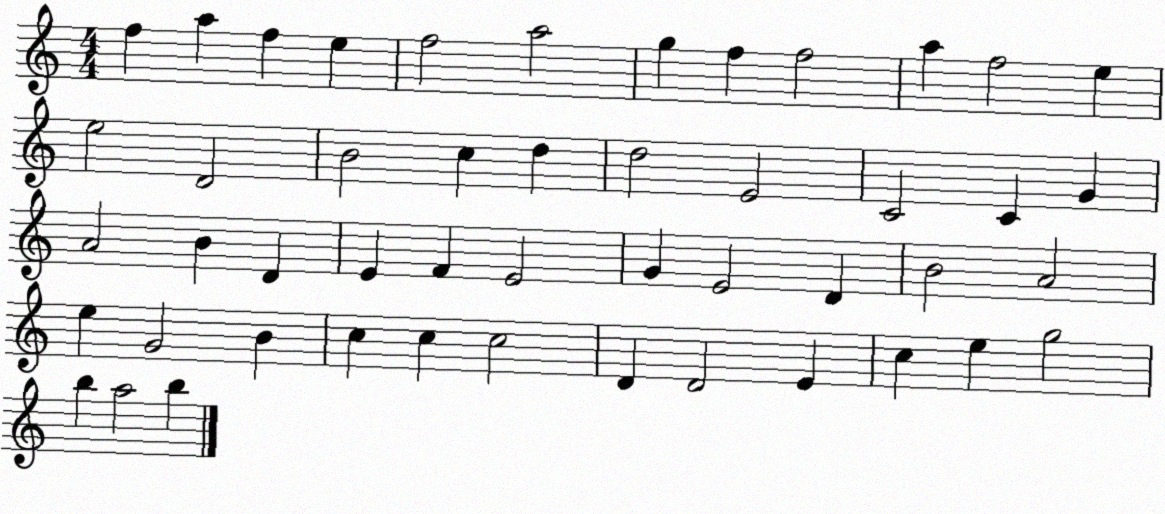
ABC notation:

X:1
T:
M:4/4
L:1/8
K:C
f2 a2 f2 e2 | f4 a4 | g2 f2 f4 | a2 f4 e2 |
e4 D4 | B4 c2 d2 | d4 E4 | C4 C2 G2 |
A4 B2 D2 | E2 F2 E4 | G2 E4 D2 | B4 A4 |
e2 G4 B2 | c2 c2 c4 | D2 D4 E2 | c2 e2 g4 |
b2 a4 b2 |]